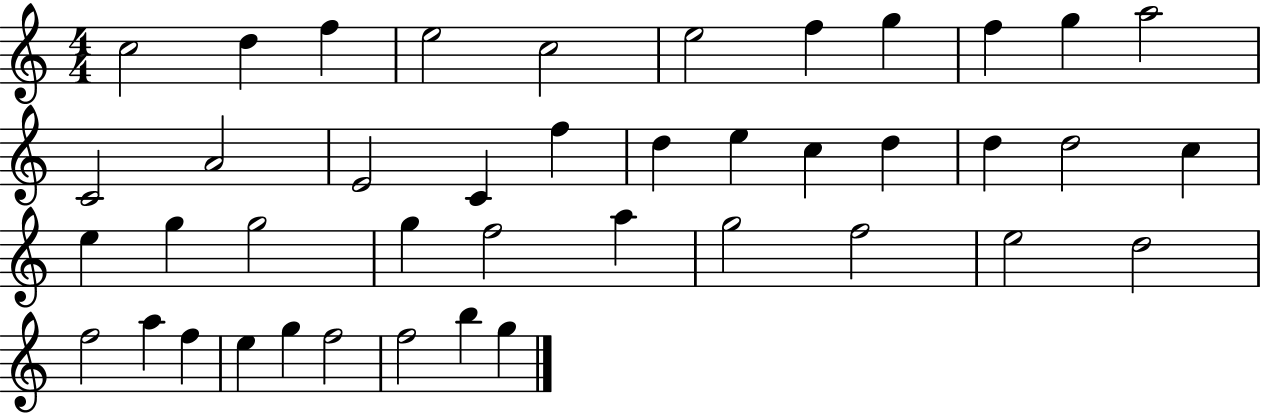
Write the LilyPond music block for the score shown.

{
  \clef treble
  \numericTimeSignature
  \time 4/4
  \key c \major
  c''2 d''4 f''4 | e''2 c''2 | e''2 f''4 g''4 | f''4 g''4 a''2 | \break c'2 a'2 | e'2 c'4 f''4 | d''4 e''4 c''4 d''4 | d''4 d''2 c''4 | \break e''4 g''4 g''2 | g''4 f''2 a''4 | g''2 f''2 | e''2 d''2 | \break f''2 a''4 f''4 | e''4 g''4 f''2 | f''2 b''4 g''4 | \bar "|."
}